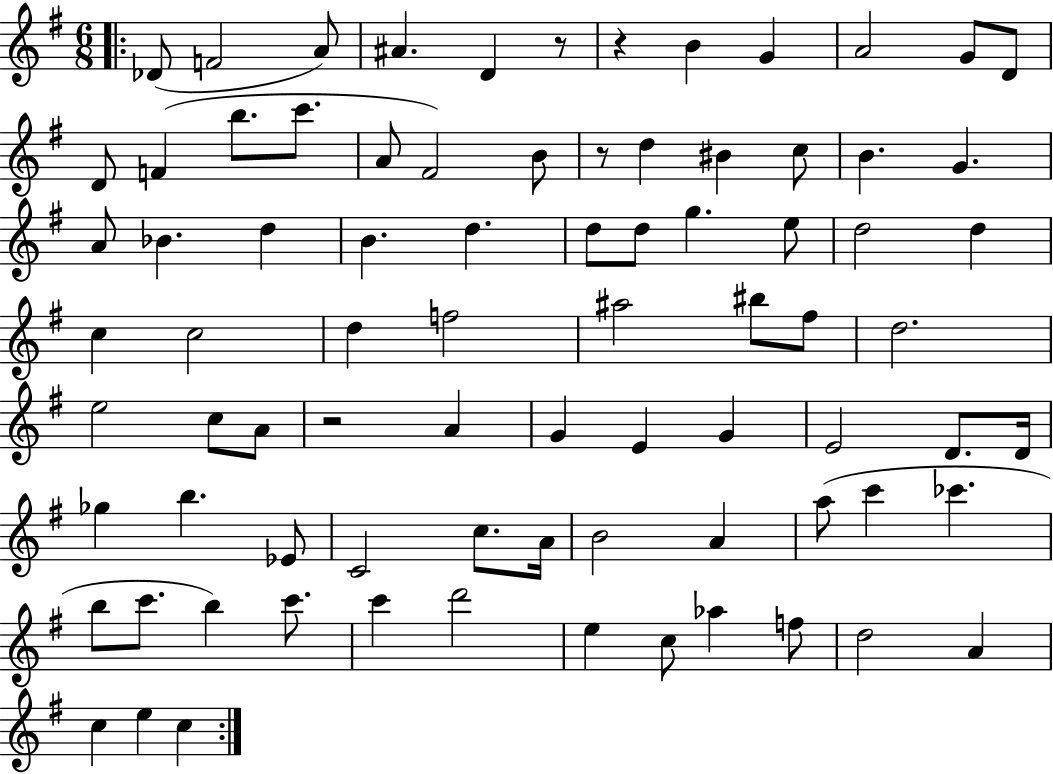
Db4/e F4/h A4/e A#4/q. D4/q R/e R/q B4/q G4/q A4/h G4/e D4/e D4/e F4/q B5/e. C6/e. A4/e F#4/h B4/e R/e D5/q B#4/q C5/e B4/q. G4/q. A4/e Bb4/q. D5/q B4/q. D5/q. D5/e D5/e G5/q. E5/e D5/h D5/q C5/q C5/h D5/q F5/h A#5/h B#5/e F#5/e D5/h. E5/h C5/e A4/e R/h A4/q G4/q E4/q G4/q E4/h D4/e. D4/s Gb5/q B5/q. Eb4/e C4/h C5/e. A4/s B4/h A4/q A5/e C6/q Cb6/q. B5/e C6/e. B5/q C6/e. C6/q D6/h E5/q C5/e Ab5/q F5/e D5/h A4/q C5/q E5/q C5/q